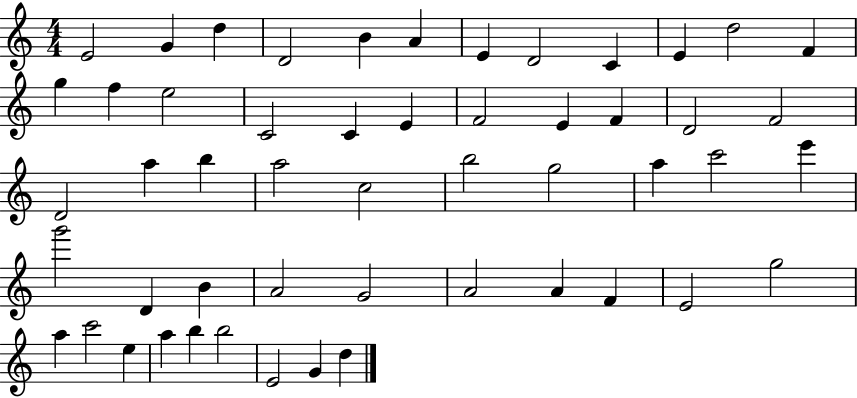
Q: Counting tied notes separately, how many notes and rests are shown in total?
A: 52